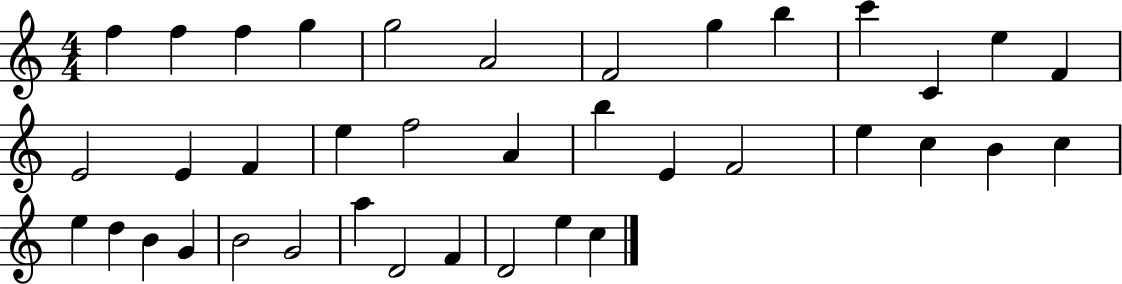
{
  \clef treble
  \numericTimeSignature
  \time 4/4
  \key c \major
  f''4 f''4 f''4 g''4 | g''2 a'2 | f'2 g''4 b''4 | c'''4 c'4 e''4 f'4 | \break e'2 e'4 f'4 | e''4 f''2 a'4 | b''4 e'4 f'2 | e''4 c''4 b'4 c''4 | \break e''4 d''4 b'4 g'4 | b'2 g'2 | a''4 d'2 f'4 | d'2 e''4 c''4 | \break \bar "|."
}